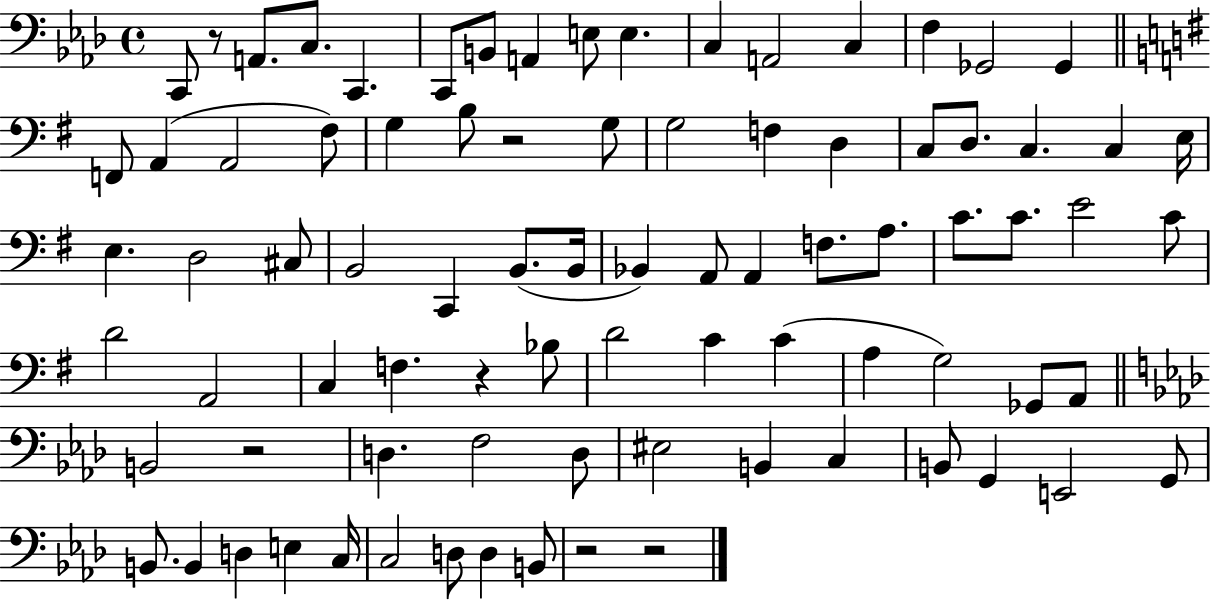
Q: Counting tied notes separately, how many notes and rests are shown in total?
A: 84